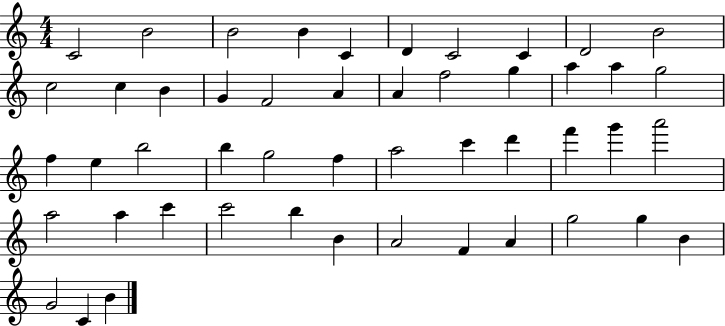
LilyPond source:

{
  \clef treble
  \numericTimeSignature
  \time 4/4
  \key c \major
  c'2 b'2 | b'2 b'4 c'4 | d'4 c'2 c'4 | d'2 b'2 | \break c''2 c''4 b'4 | g'4 f'2 a'4 | a'4 f''2 g''4 | a''4 a''4 g''2 | \break f''4 e''4 b''2 | b''4 g''2 f''4 | a''2 c'''4 d'''4 | f'''4 g'''4 a'''2 | \break a''2 a''4 c'''4 | c'''2 b''4 b'4 | a'2 f'4 a'4 | g''2 g''4 b'4 | \break g'2 c'4 b'4 | \bar "|."
}